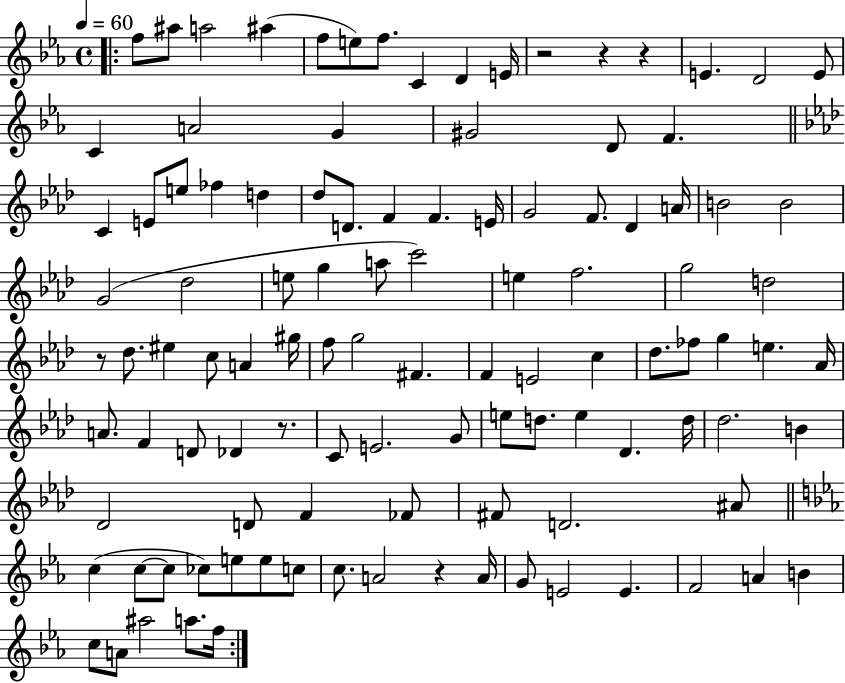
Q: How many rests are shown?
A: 6